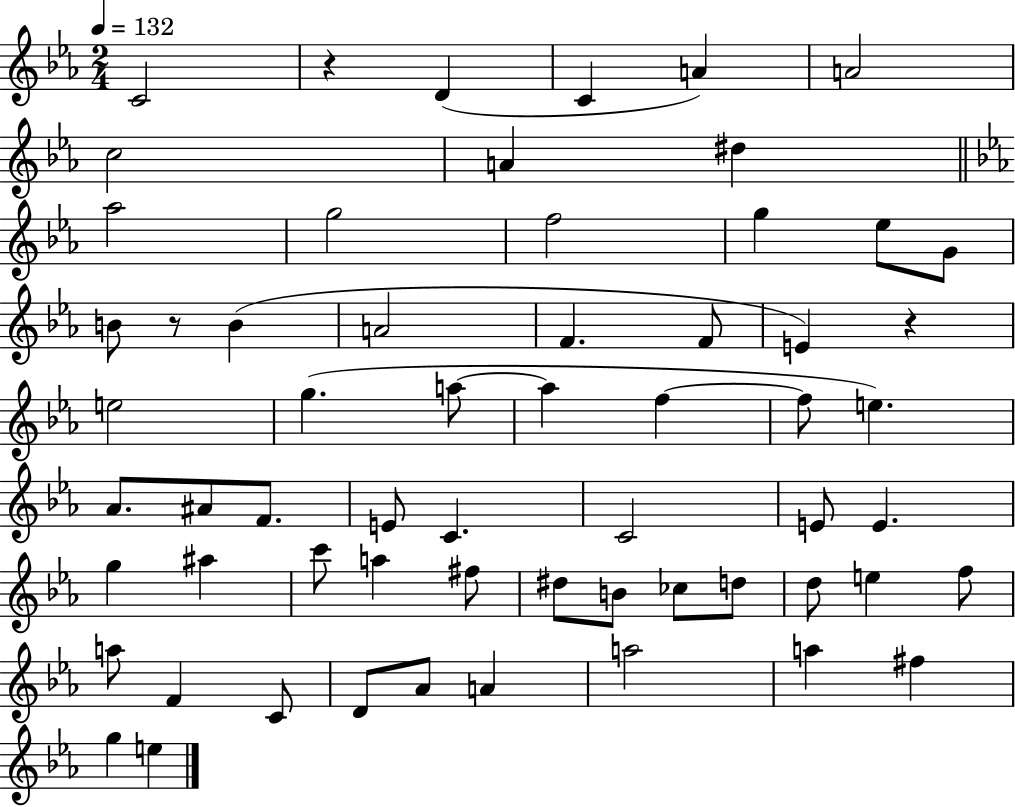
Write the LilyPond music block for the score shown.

{
  \clef treble
  \numericTimeSignature
  \time 2/4
  \key ees \major
  \tempo 4 = 132
  c'2 | r4 d'4( | c'4 a'4) | a'2 | \break c''2 | a'4 dis''4 | \bar "||" \break \key ees \major aes''2 | g''2 | f''2 | g''4 ees''8 g'8 | \break b'8 r8 b'4( | a'2 | f'4. f'8 | e'4) r4 | \break e''2 | g''4.( a''8~ | a''4 f''4~ | f''8 e''4.) | \break aes'8. ais'8 f'8. | e'8 c'4. | c'2 | e'8 e'4. | \break g''4 ais''4 | c'''8 a''4 fis''8 | dis''8 b'8 ces''8 d''8 | d''8 e''4 f''8 | \break a''8 f'4 c'8 | d'8 aes'8 a'4 | a''2 | a''4 fis''4 | \break g''4 e''4 | \bar "|."
}